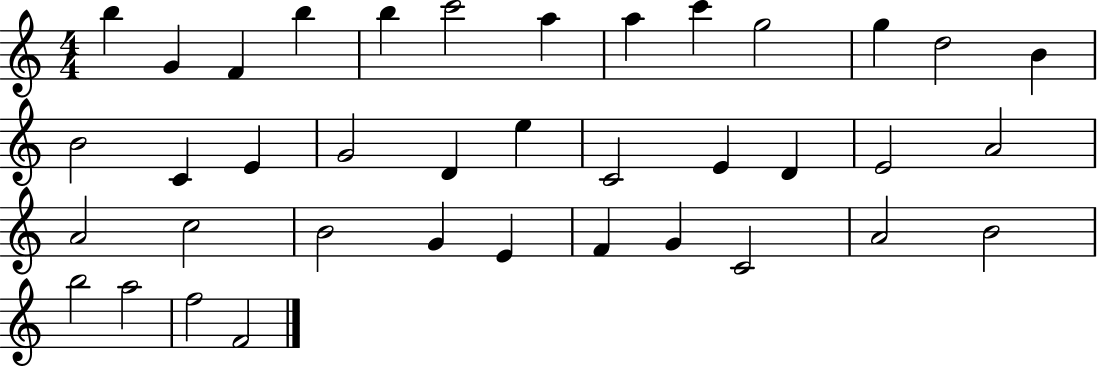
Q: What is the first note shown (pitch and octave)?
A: B5